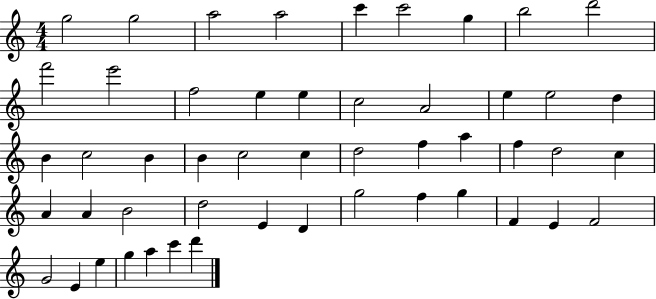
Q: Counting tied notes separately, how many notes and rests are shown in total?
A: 50